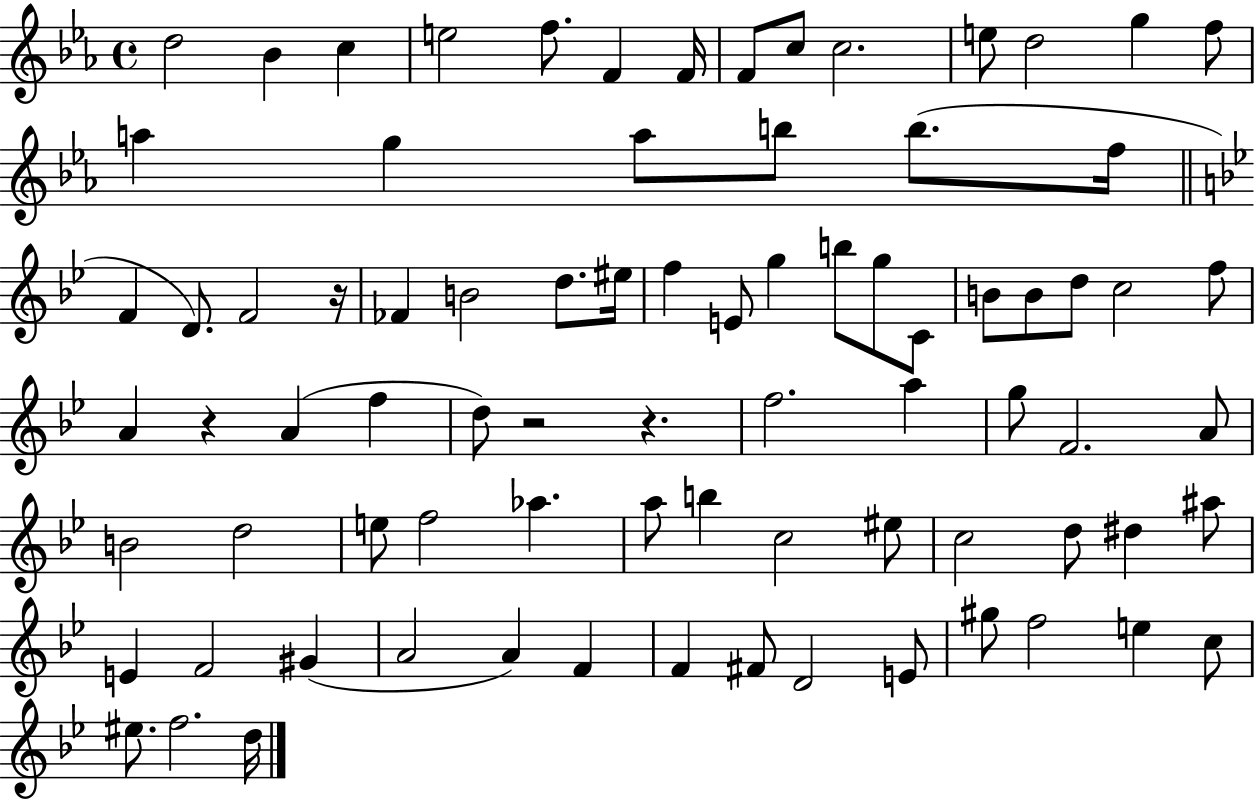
X:1
T:
M:C
L:1/8
K:Eb
d4 B2 c2 | =e4 f3/2 F2 F/2 | F c c6 | =e d4 g2 f |
=a2 g2 =a =b (=b3/2 f/2 ||
K:Bb
F2 D3/2) F4 z/2 | _F2 =B4 d3/2 ^e/2 | f2 =E g2 =b g C | =B =B d c4 f |
A2 z2 (A2 f2 | d) z4 z3 | f6 a2 | g F6 A |
=B4 d4 | =e f4 _a3 | a =b2 c4 ^e | c4 d ^d2 ^a |
=E2 F4 (^G2 | A4 A2) F2 | F2 ^F D4 =E | ^g f4 =e2 c |
^e3/2 f6 d/2 |]